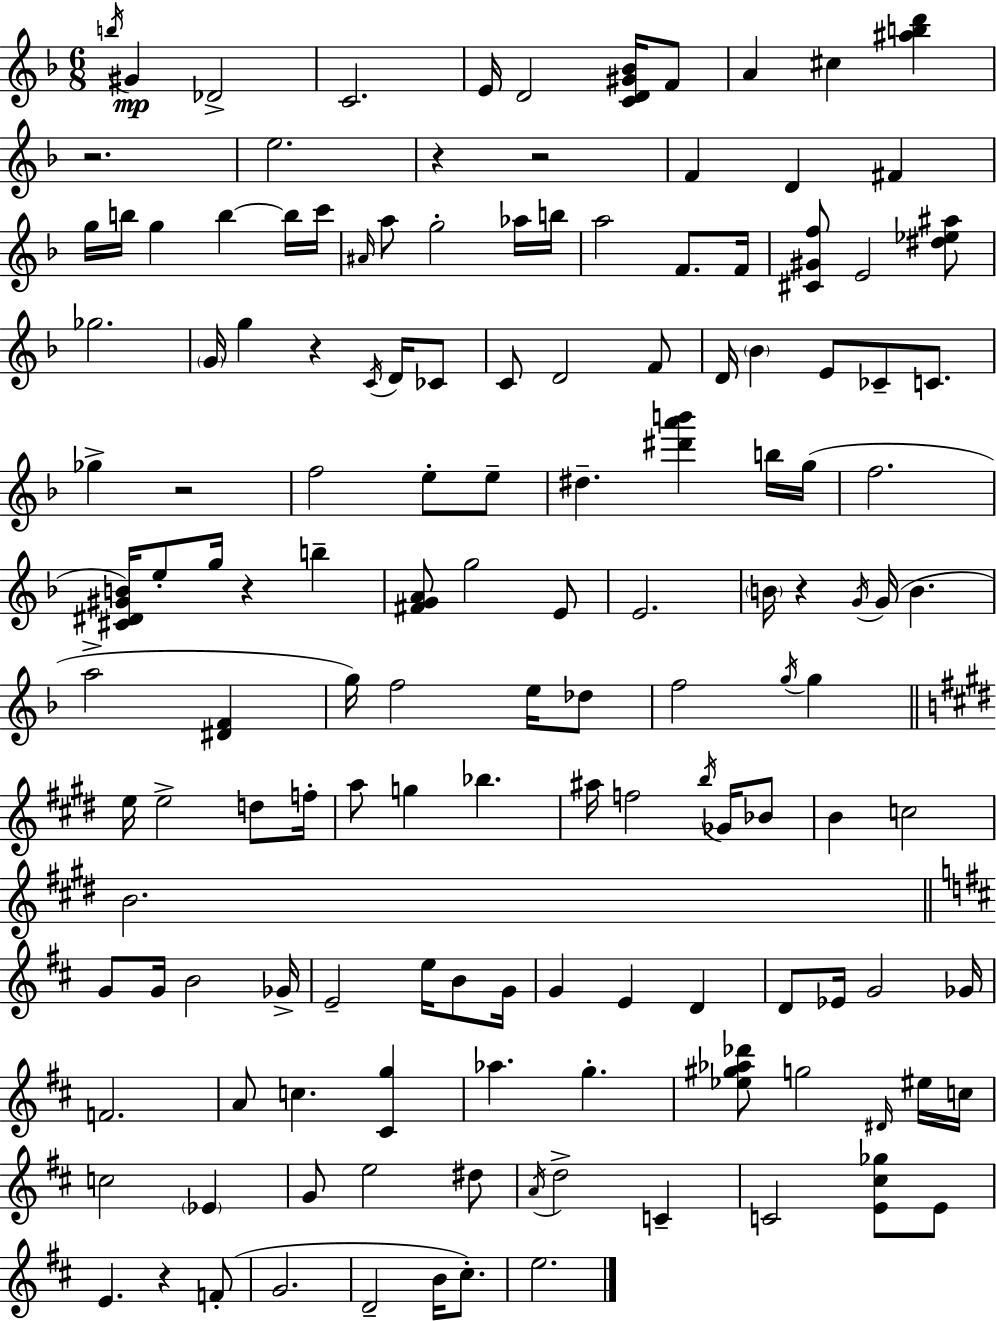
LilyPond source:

{
  \clef treble
  \numericTimeSignature
  \time 6/8
  \key f \major
  \acciaccatura { b''16 }\mp gis'4 des'2-> | c'2. | e'16 d'2 <c' d' gis' bes'>16 f'8 | a'4 cis''4 <ais'' b'' d'''>4 | \break r2. | e''2. | r4 r2 | f'4 d'4 fis'4 | \break g''16 b''16 g''4 b''4~ b''16 c'''16 | \grace { ais'16 } a''8 g''2-. aes''16 b''16 | a''2 f'8. f'16 | <cis' gis' f''>8 e'2 <dis'' ees'' ais''>8 | \break ges''2. | \parenthesize g'16 g''4 r4 \acciaccatura { c'16 } d'16 ces'8 | c'8 d'2 f'8 | d'16 \parenthesize bes'4 e'8 ces'8-- c'8. | \break ges''4-> r2 | f''2 e''8-. e''8-- | dis''4.-- <dis''' a''' b'''>4 b''16 g''16( | f''2. | \break <cis' dis' gis' b'>16) e''8-. g''16 r4 b''4-- | <fis' g' a'>8 g''2 e'8 | e'2. | \parenthesize b'16 r4 \acciaccatura { g'16 }( g'16 b'4. | \break a''2-> <dis' f'>4 | g''16) f''2 e''16 des''8 | f''2 \acciaccatura { g''16 } g''4 | \bar "||" \break \key e \major e''16 e''2-> d''8 f''16-. | a''8 g''4 bes''4. | ais''16 f''2 \acciaccatura { b''16 } ges'16 bes'8 | b'4 c''2 | \break b'2. | \bar "||" \break \key d \major g'8 g'16 b'2 ges'16-> | e'2-- e''16 b'8 g'16 | g'4 e'4 d'4 | d'8 ees'16 g'2 ges'16 | \break f'2. | a'8 c''4. <cis' g''>4 | aes''4. g''4.-. | <ees'' gis'' aes'' des'''>8 g''2 \grace { dis'16 } eis''16 c''16 | \break c''2 \parenthesize ees'4 | g'8 e''2 dis''8 | \acciaccatura { a'16 } d''2-> c'4-- | c'2 <e' cis'' ges''>8 e'8 | \break e'4. r4 f'8-.( | g'2. | d'2-- b'16 cis''8.-.) | e''2. | \break \bar "|."
}